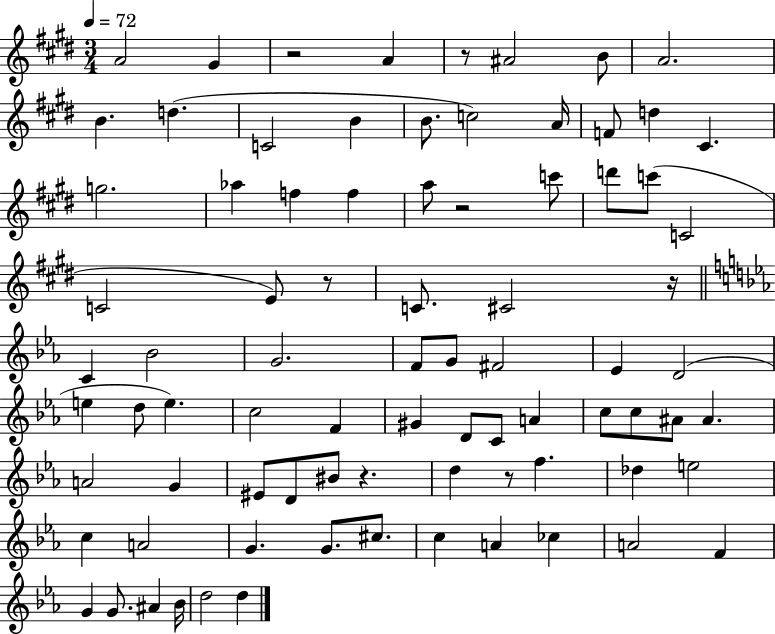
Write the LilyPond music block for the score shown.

{
  \clef treble
  \numericTimeSignature
  \time 3/4
  \key e \major
  \tempo 4 = 72
  a'2 gis'4 | r2 a'4 | r8 ais'2 b'8 | a'2. | \break b'4. d''4.( | c'2 b'4 | b'8. c''2) a'16 | f'8 d''4 cis'4. | \break g''2. | aes''4 f''4 f''4 | a''8 r2 c'''8 | d'''8 c'''8( c'2 | \break c'2 e'8) r8 | c'8. cis'2 r16 | \bar "||" \break \key ees \major c'4 bes'2 | g'2. | f'8 g'8 fis'2 | ees'4 d'2( | \break e''4 d''8 e''4.) | c''2 f'4 | gis'4 d'8 c'8 a'4 | c''8 c''8 ais'8 ais'4. | \break a'2 g'4 | eis'8 d'8 bis'8 r4. | d''4 r8 f''4. | des''4 e''2 | \break c''4 a'2 | g'4. g'8. cis''8. | c''4 a'4 ces''4 | a'2 f'4 | \break g'4 g'8. ais'4 bes'16 | d''2 d''4 | \bar "|."
}